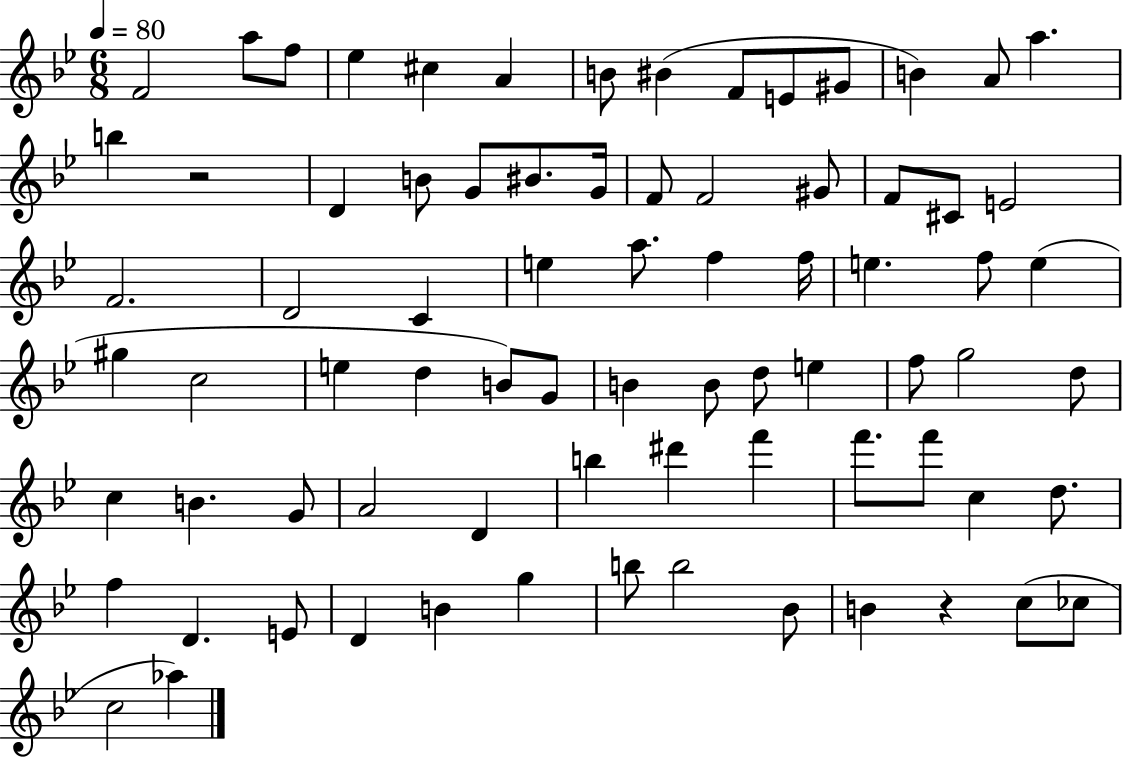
{
  \clef treble
  \numericTimeSignature
  \time 6/8
  \key bes \major
  \tempo 4 = 80
  f'2 a''8 f''8 | ees''4 cis''4 a'4 | b'8 bis'4( f'8 e'8 gis'8 | b'4) a'8 a''4. | \break b''4 r2 | d'4 b'8 g'8 bis'8. g'16 | f'8 f'2 gis'8 | f'8 cis'8 e'2 | \break f'2. | d'2 c'4 | e''4 a''8. f''4 f''16 | e''4. f''8 e''4( | \break gis''4 c''2 | e''4 d''4 b'8) g'8 | b'4 b'8 d''8 e''4 | f''8 g''2 d''8 | \break c''4 b'4. g'8 | a'2 d'4 | b''4 dis'''4 f'''4 | f'''8. f'''8 c''4 d''8. | \break f''4 d'4. e'8 | d'4 b'4 g''4 | b''8 b''2 bes'8 | b'4 r4 c''8( ces''8 | \break c''2 aes''4) | \bar "|."
}